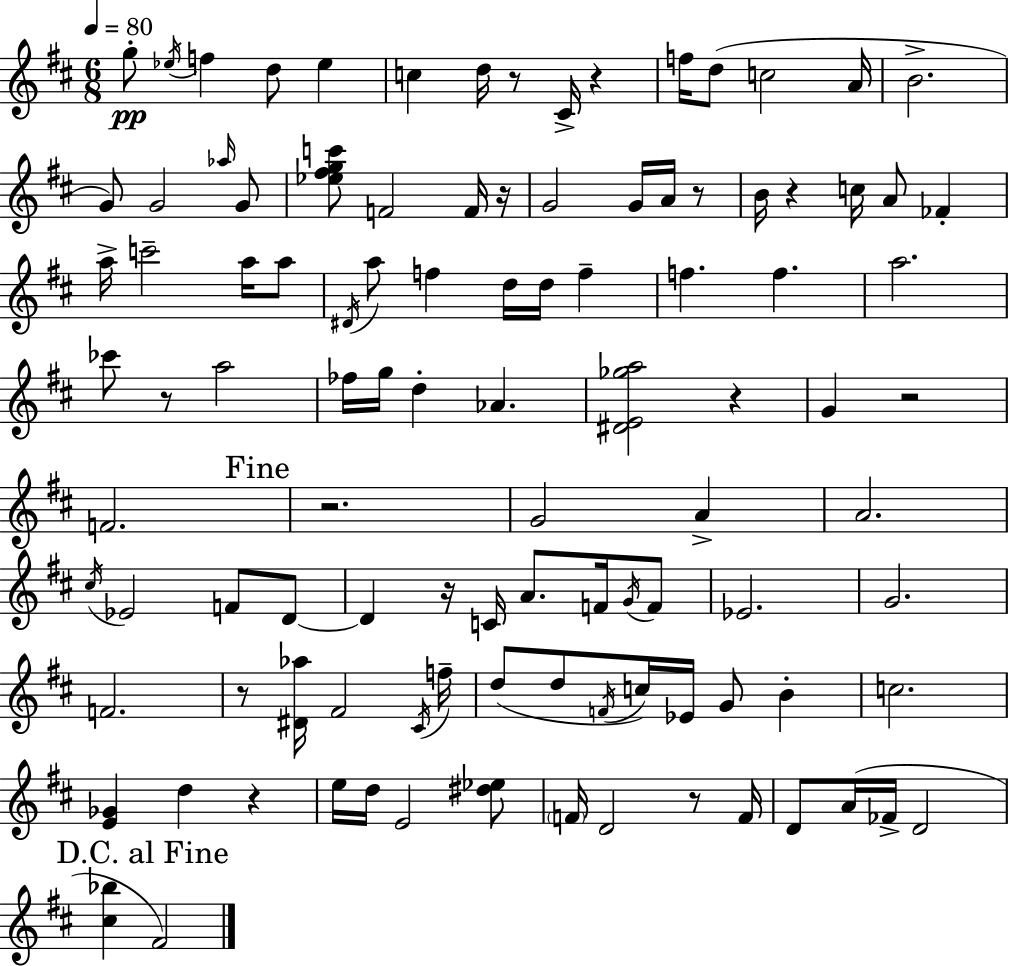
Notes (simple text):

G5/e {Eb5/s} F5/q D5/e Eb5/q C5/q D5/s R/e C#4/s R/q F5/s D5/e C5/h A4/s B4/h. G4/e G4/h {Ab5/s} G4/e [Eb5,F#5,G5,C6]/e F4/h F4/s R/s G4/h G4/s A4/s R/e B4/s R/q C5/s A4/e Fb4/q A5/s C6/h A5/s A5/e {D#4/s} A5/e F5/q D5/s D5/s F5/q F5/q. F5/q. A5/h. Cb6/e R/e A5/h Fb5/s G5/s D5/q Ab4/q. [D#4,E4,Gb5,A5]/h R/q G4/q R/h F4/h. R/h. G4/h A4/q A4/h. {C#5/s} Eb4/h F4/e D4/e D4/q R/s C4/s A4/e. F4/s {G4/s} F4/e Eb4/h. G4/h. F4/h. R/e [D#4,Ab5]/s F#4/h {C#4/s} F5/s D5/e D5/e {F4/s} C5/s Eb4/s G4/e B4/q C5/h. [E4,Gb4]/q D5/q R/q E5/s D5/s E4/h [D#5,Eb5]/e F4/s D4/h R/e F4/s D4/e A4/s Fb4/s D4/h [C#5,Bb5]/q F#4/h